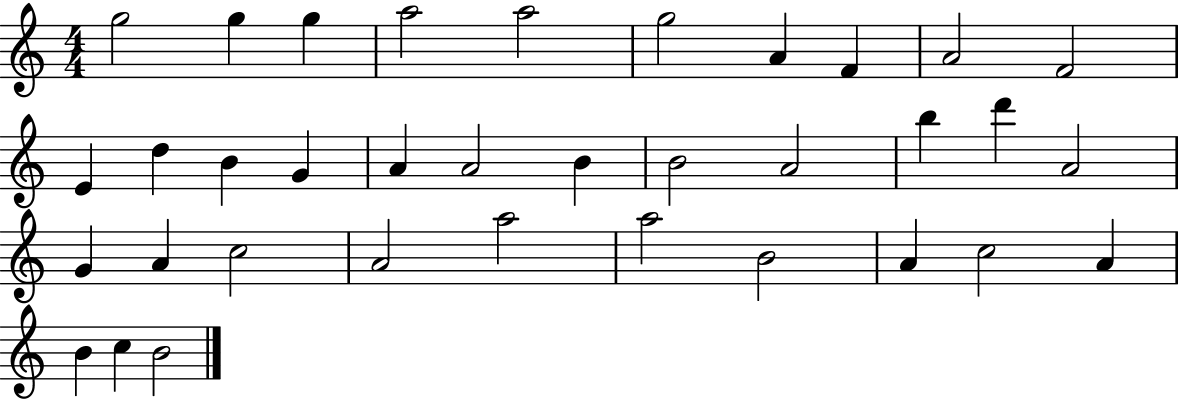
G5/h G5/q G5/q A5/h A5/h G5/h A4/q F4/q A4/h F4/h E4/q D5/q B4/q G4/q A4/q A4/h B4/q B4/h A4/h B5/q D6/q A4/h G4/q A4/q C5/h A4/h A5/h A5/h B4/h A4/q C5/h A4/q B4/q C5/q B4/h